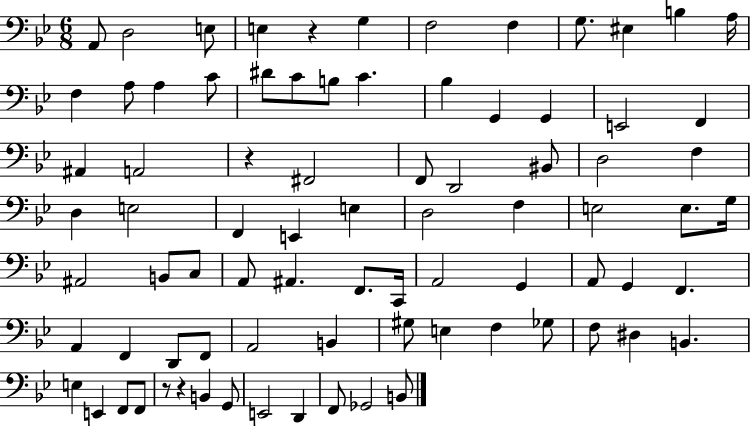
A2/e D3/h E3/e E3/q R/q G3/q F3/h F3/q G3/e. E#3/q B3/q A3/s F3/q A3/e A3/q C4/e D#4/e C4/e B3/e C4/q. Bb3/q G2/q G2/q E2/h F2/q A#2/q A2/h R/q F#2/h F2/e D2/h B#2/e D3/h F3/q D3/q E3/h F2/q E2/q E3/q D3/h F3/q E3/h E3/e. G3/s A#2/h B2/e C3/e A2/e A#2/q. F2/e. C2/s A2/h G2/q A2/e G2/q F2/q. A2/q F2/q D2/e F2/e A2/h B2/q G#3/e E3/q F3/q Gb3/e F3/e D#3/q B2/q. E3/q E2/q F2/e F2/e R/e R/q B2/q G2/e E2/h D2/q F2/e Gb2/h B2/e